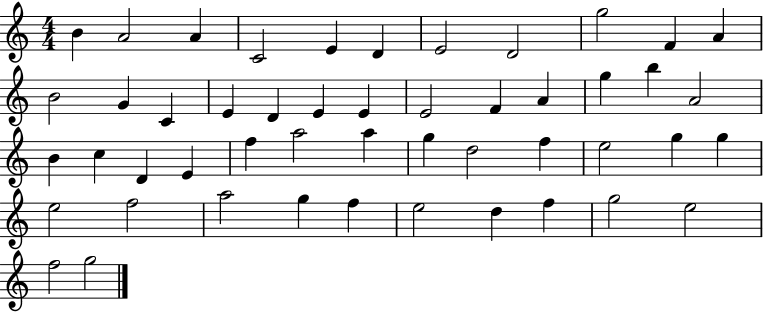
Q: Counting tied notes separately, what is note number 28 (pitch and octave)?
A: E4